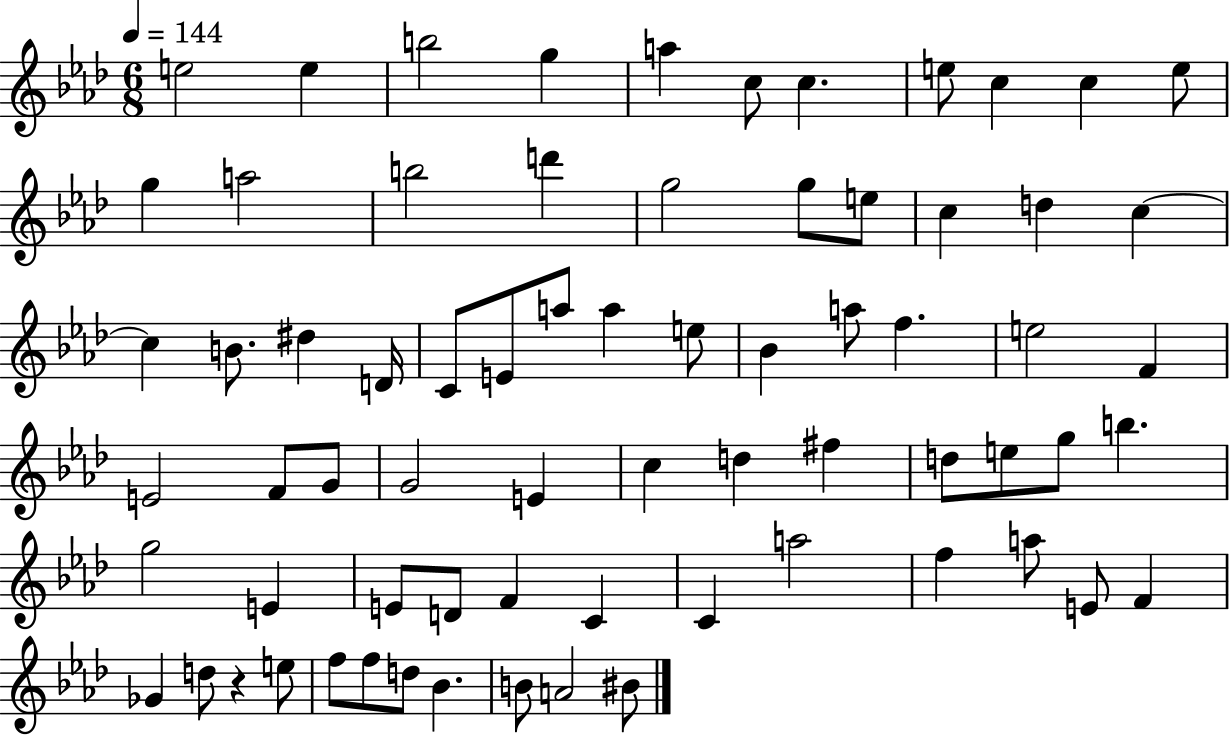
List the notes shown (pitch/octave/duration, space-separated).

E5/h E5/q B5/h G5/q A5/q C5/e C5/q. E5/e C5/q C5/q E5/e G5/q A5/h B5/h D6/q G5/h G5/e E5/e C5/q D5/q C5/q C5/q B4/e. D#5/q D4/s C4/e E4/e A5/e A5/q E5/e Bb4/q A5/e F5/q. E5/h F4/q E4/h F4/e G4/e G4/h E4/q C5/q D5/q F#5/q D5/e E5/e G5/e B5/q. G5/h E4/q E4/e D4/e F4/q C4/q C4/q A5/h F5/q A5/e E4/e F4/q Gb4/q D5/e R/q E5/e F5/e F5/e D5/e Bb4/q. B4/e A4/h B#4/e